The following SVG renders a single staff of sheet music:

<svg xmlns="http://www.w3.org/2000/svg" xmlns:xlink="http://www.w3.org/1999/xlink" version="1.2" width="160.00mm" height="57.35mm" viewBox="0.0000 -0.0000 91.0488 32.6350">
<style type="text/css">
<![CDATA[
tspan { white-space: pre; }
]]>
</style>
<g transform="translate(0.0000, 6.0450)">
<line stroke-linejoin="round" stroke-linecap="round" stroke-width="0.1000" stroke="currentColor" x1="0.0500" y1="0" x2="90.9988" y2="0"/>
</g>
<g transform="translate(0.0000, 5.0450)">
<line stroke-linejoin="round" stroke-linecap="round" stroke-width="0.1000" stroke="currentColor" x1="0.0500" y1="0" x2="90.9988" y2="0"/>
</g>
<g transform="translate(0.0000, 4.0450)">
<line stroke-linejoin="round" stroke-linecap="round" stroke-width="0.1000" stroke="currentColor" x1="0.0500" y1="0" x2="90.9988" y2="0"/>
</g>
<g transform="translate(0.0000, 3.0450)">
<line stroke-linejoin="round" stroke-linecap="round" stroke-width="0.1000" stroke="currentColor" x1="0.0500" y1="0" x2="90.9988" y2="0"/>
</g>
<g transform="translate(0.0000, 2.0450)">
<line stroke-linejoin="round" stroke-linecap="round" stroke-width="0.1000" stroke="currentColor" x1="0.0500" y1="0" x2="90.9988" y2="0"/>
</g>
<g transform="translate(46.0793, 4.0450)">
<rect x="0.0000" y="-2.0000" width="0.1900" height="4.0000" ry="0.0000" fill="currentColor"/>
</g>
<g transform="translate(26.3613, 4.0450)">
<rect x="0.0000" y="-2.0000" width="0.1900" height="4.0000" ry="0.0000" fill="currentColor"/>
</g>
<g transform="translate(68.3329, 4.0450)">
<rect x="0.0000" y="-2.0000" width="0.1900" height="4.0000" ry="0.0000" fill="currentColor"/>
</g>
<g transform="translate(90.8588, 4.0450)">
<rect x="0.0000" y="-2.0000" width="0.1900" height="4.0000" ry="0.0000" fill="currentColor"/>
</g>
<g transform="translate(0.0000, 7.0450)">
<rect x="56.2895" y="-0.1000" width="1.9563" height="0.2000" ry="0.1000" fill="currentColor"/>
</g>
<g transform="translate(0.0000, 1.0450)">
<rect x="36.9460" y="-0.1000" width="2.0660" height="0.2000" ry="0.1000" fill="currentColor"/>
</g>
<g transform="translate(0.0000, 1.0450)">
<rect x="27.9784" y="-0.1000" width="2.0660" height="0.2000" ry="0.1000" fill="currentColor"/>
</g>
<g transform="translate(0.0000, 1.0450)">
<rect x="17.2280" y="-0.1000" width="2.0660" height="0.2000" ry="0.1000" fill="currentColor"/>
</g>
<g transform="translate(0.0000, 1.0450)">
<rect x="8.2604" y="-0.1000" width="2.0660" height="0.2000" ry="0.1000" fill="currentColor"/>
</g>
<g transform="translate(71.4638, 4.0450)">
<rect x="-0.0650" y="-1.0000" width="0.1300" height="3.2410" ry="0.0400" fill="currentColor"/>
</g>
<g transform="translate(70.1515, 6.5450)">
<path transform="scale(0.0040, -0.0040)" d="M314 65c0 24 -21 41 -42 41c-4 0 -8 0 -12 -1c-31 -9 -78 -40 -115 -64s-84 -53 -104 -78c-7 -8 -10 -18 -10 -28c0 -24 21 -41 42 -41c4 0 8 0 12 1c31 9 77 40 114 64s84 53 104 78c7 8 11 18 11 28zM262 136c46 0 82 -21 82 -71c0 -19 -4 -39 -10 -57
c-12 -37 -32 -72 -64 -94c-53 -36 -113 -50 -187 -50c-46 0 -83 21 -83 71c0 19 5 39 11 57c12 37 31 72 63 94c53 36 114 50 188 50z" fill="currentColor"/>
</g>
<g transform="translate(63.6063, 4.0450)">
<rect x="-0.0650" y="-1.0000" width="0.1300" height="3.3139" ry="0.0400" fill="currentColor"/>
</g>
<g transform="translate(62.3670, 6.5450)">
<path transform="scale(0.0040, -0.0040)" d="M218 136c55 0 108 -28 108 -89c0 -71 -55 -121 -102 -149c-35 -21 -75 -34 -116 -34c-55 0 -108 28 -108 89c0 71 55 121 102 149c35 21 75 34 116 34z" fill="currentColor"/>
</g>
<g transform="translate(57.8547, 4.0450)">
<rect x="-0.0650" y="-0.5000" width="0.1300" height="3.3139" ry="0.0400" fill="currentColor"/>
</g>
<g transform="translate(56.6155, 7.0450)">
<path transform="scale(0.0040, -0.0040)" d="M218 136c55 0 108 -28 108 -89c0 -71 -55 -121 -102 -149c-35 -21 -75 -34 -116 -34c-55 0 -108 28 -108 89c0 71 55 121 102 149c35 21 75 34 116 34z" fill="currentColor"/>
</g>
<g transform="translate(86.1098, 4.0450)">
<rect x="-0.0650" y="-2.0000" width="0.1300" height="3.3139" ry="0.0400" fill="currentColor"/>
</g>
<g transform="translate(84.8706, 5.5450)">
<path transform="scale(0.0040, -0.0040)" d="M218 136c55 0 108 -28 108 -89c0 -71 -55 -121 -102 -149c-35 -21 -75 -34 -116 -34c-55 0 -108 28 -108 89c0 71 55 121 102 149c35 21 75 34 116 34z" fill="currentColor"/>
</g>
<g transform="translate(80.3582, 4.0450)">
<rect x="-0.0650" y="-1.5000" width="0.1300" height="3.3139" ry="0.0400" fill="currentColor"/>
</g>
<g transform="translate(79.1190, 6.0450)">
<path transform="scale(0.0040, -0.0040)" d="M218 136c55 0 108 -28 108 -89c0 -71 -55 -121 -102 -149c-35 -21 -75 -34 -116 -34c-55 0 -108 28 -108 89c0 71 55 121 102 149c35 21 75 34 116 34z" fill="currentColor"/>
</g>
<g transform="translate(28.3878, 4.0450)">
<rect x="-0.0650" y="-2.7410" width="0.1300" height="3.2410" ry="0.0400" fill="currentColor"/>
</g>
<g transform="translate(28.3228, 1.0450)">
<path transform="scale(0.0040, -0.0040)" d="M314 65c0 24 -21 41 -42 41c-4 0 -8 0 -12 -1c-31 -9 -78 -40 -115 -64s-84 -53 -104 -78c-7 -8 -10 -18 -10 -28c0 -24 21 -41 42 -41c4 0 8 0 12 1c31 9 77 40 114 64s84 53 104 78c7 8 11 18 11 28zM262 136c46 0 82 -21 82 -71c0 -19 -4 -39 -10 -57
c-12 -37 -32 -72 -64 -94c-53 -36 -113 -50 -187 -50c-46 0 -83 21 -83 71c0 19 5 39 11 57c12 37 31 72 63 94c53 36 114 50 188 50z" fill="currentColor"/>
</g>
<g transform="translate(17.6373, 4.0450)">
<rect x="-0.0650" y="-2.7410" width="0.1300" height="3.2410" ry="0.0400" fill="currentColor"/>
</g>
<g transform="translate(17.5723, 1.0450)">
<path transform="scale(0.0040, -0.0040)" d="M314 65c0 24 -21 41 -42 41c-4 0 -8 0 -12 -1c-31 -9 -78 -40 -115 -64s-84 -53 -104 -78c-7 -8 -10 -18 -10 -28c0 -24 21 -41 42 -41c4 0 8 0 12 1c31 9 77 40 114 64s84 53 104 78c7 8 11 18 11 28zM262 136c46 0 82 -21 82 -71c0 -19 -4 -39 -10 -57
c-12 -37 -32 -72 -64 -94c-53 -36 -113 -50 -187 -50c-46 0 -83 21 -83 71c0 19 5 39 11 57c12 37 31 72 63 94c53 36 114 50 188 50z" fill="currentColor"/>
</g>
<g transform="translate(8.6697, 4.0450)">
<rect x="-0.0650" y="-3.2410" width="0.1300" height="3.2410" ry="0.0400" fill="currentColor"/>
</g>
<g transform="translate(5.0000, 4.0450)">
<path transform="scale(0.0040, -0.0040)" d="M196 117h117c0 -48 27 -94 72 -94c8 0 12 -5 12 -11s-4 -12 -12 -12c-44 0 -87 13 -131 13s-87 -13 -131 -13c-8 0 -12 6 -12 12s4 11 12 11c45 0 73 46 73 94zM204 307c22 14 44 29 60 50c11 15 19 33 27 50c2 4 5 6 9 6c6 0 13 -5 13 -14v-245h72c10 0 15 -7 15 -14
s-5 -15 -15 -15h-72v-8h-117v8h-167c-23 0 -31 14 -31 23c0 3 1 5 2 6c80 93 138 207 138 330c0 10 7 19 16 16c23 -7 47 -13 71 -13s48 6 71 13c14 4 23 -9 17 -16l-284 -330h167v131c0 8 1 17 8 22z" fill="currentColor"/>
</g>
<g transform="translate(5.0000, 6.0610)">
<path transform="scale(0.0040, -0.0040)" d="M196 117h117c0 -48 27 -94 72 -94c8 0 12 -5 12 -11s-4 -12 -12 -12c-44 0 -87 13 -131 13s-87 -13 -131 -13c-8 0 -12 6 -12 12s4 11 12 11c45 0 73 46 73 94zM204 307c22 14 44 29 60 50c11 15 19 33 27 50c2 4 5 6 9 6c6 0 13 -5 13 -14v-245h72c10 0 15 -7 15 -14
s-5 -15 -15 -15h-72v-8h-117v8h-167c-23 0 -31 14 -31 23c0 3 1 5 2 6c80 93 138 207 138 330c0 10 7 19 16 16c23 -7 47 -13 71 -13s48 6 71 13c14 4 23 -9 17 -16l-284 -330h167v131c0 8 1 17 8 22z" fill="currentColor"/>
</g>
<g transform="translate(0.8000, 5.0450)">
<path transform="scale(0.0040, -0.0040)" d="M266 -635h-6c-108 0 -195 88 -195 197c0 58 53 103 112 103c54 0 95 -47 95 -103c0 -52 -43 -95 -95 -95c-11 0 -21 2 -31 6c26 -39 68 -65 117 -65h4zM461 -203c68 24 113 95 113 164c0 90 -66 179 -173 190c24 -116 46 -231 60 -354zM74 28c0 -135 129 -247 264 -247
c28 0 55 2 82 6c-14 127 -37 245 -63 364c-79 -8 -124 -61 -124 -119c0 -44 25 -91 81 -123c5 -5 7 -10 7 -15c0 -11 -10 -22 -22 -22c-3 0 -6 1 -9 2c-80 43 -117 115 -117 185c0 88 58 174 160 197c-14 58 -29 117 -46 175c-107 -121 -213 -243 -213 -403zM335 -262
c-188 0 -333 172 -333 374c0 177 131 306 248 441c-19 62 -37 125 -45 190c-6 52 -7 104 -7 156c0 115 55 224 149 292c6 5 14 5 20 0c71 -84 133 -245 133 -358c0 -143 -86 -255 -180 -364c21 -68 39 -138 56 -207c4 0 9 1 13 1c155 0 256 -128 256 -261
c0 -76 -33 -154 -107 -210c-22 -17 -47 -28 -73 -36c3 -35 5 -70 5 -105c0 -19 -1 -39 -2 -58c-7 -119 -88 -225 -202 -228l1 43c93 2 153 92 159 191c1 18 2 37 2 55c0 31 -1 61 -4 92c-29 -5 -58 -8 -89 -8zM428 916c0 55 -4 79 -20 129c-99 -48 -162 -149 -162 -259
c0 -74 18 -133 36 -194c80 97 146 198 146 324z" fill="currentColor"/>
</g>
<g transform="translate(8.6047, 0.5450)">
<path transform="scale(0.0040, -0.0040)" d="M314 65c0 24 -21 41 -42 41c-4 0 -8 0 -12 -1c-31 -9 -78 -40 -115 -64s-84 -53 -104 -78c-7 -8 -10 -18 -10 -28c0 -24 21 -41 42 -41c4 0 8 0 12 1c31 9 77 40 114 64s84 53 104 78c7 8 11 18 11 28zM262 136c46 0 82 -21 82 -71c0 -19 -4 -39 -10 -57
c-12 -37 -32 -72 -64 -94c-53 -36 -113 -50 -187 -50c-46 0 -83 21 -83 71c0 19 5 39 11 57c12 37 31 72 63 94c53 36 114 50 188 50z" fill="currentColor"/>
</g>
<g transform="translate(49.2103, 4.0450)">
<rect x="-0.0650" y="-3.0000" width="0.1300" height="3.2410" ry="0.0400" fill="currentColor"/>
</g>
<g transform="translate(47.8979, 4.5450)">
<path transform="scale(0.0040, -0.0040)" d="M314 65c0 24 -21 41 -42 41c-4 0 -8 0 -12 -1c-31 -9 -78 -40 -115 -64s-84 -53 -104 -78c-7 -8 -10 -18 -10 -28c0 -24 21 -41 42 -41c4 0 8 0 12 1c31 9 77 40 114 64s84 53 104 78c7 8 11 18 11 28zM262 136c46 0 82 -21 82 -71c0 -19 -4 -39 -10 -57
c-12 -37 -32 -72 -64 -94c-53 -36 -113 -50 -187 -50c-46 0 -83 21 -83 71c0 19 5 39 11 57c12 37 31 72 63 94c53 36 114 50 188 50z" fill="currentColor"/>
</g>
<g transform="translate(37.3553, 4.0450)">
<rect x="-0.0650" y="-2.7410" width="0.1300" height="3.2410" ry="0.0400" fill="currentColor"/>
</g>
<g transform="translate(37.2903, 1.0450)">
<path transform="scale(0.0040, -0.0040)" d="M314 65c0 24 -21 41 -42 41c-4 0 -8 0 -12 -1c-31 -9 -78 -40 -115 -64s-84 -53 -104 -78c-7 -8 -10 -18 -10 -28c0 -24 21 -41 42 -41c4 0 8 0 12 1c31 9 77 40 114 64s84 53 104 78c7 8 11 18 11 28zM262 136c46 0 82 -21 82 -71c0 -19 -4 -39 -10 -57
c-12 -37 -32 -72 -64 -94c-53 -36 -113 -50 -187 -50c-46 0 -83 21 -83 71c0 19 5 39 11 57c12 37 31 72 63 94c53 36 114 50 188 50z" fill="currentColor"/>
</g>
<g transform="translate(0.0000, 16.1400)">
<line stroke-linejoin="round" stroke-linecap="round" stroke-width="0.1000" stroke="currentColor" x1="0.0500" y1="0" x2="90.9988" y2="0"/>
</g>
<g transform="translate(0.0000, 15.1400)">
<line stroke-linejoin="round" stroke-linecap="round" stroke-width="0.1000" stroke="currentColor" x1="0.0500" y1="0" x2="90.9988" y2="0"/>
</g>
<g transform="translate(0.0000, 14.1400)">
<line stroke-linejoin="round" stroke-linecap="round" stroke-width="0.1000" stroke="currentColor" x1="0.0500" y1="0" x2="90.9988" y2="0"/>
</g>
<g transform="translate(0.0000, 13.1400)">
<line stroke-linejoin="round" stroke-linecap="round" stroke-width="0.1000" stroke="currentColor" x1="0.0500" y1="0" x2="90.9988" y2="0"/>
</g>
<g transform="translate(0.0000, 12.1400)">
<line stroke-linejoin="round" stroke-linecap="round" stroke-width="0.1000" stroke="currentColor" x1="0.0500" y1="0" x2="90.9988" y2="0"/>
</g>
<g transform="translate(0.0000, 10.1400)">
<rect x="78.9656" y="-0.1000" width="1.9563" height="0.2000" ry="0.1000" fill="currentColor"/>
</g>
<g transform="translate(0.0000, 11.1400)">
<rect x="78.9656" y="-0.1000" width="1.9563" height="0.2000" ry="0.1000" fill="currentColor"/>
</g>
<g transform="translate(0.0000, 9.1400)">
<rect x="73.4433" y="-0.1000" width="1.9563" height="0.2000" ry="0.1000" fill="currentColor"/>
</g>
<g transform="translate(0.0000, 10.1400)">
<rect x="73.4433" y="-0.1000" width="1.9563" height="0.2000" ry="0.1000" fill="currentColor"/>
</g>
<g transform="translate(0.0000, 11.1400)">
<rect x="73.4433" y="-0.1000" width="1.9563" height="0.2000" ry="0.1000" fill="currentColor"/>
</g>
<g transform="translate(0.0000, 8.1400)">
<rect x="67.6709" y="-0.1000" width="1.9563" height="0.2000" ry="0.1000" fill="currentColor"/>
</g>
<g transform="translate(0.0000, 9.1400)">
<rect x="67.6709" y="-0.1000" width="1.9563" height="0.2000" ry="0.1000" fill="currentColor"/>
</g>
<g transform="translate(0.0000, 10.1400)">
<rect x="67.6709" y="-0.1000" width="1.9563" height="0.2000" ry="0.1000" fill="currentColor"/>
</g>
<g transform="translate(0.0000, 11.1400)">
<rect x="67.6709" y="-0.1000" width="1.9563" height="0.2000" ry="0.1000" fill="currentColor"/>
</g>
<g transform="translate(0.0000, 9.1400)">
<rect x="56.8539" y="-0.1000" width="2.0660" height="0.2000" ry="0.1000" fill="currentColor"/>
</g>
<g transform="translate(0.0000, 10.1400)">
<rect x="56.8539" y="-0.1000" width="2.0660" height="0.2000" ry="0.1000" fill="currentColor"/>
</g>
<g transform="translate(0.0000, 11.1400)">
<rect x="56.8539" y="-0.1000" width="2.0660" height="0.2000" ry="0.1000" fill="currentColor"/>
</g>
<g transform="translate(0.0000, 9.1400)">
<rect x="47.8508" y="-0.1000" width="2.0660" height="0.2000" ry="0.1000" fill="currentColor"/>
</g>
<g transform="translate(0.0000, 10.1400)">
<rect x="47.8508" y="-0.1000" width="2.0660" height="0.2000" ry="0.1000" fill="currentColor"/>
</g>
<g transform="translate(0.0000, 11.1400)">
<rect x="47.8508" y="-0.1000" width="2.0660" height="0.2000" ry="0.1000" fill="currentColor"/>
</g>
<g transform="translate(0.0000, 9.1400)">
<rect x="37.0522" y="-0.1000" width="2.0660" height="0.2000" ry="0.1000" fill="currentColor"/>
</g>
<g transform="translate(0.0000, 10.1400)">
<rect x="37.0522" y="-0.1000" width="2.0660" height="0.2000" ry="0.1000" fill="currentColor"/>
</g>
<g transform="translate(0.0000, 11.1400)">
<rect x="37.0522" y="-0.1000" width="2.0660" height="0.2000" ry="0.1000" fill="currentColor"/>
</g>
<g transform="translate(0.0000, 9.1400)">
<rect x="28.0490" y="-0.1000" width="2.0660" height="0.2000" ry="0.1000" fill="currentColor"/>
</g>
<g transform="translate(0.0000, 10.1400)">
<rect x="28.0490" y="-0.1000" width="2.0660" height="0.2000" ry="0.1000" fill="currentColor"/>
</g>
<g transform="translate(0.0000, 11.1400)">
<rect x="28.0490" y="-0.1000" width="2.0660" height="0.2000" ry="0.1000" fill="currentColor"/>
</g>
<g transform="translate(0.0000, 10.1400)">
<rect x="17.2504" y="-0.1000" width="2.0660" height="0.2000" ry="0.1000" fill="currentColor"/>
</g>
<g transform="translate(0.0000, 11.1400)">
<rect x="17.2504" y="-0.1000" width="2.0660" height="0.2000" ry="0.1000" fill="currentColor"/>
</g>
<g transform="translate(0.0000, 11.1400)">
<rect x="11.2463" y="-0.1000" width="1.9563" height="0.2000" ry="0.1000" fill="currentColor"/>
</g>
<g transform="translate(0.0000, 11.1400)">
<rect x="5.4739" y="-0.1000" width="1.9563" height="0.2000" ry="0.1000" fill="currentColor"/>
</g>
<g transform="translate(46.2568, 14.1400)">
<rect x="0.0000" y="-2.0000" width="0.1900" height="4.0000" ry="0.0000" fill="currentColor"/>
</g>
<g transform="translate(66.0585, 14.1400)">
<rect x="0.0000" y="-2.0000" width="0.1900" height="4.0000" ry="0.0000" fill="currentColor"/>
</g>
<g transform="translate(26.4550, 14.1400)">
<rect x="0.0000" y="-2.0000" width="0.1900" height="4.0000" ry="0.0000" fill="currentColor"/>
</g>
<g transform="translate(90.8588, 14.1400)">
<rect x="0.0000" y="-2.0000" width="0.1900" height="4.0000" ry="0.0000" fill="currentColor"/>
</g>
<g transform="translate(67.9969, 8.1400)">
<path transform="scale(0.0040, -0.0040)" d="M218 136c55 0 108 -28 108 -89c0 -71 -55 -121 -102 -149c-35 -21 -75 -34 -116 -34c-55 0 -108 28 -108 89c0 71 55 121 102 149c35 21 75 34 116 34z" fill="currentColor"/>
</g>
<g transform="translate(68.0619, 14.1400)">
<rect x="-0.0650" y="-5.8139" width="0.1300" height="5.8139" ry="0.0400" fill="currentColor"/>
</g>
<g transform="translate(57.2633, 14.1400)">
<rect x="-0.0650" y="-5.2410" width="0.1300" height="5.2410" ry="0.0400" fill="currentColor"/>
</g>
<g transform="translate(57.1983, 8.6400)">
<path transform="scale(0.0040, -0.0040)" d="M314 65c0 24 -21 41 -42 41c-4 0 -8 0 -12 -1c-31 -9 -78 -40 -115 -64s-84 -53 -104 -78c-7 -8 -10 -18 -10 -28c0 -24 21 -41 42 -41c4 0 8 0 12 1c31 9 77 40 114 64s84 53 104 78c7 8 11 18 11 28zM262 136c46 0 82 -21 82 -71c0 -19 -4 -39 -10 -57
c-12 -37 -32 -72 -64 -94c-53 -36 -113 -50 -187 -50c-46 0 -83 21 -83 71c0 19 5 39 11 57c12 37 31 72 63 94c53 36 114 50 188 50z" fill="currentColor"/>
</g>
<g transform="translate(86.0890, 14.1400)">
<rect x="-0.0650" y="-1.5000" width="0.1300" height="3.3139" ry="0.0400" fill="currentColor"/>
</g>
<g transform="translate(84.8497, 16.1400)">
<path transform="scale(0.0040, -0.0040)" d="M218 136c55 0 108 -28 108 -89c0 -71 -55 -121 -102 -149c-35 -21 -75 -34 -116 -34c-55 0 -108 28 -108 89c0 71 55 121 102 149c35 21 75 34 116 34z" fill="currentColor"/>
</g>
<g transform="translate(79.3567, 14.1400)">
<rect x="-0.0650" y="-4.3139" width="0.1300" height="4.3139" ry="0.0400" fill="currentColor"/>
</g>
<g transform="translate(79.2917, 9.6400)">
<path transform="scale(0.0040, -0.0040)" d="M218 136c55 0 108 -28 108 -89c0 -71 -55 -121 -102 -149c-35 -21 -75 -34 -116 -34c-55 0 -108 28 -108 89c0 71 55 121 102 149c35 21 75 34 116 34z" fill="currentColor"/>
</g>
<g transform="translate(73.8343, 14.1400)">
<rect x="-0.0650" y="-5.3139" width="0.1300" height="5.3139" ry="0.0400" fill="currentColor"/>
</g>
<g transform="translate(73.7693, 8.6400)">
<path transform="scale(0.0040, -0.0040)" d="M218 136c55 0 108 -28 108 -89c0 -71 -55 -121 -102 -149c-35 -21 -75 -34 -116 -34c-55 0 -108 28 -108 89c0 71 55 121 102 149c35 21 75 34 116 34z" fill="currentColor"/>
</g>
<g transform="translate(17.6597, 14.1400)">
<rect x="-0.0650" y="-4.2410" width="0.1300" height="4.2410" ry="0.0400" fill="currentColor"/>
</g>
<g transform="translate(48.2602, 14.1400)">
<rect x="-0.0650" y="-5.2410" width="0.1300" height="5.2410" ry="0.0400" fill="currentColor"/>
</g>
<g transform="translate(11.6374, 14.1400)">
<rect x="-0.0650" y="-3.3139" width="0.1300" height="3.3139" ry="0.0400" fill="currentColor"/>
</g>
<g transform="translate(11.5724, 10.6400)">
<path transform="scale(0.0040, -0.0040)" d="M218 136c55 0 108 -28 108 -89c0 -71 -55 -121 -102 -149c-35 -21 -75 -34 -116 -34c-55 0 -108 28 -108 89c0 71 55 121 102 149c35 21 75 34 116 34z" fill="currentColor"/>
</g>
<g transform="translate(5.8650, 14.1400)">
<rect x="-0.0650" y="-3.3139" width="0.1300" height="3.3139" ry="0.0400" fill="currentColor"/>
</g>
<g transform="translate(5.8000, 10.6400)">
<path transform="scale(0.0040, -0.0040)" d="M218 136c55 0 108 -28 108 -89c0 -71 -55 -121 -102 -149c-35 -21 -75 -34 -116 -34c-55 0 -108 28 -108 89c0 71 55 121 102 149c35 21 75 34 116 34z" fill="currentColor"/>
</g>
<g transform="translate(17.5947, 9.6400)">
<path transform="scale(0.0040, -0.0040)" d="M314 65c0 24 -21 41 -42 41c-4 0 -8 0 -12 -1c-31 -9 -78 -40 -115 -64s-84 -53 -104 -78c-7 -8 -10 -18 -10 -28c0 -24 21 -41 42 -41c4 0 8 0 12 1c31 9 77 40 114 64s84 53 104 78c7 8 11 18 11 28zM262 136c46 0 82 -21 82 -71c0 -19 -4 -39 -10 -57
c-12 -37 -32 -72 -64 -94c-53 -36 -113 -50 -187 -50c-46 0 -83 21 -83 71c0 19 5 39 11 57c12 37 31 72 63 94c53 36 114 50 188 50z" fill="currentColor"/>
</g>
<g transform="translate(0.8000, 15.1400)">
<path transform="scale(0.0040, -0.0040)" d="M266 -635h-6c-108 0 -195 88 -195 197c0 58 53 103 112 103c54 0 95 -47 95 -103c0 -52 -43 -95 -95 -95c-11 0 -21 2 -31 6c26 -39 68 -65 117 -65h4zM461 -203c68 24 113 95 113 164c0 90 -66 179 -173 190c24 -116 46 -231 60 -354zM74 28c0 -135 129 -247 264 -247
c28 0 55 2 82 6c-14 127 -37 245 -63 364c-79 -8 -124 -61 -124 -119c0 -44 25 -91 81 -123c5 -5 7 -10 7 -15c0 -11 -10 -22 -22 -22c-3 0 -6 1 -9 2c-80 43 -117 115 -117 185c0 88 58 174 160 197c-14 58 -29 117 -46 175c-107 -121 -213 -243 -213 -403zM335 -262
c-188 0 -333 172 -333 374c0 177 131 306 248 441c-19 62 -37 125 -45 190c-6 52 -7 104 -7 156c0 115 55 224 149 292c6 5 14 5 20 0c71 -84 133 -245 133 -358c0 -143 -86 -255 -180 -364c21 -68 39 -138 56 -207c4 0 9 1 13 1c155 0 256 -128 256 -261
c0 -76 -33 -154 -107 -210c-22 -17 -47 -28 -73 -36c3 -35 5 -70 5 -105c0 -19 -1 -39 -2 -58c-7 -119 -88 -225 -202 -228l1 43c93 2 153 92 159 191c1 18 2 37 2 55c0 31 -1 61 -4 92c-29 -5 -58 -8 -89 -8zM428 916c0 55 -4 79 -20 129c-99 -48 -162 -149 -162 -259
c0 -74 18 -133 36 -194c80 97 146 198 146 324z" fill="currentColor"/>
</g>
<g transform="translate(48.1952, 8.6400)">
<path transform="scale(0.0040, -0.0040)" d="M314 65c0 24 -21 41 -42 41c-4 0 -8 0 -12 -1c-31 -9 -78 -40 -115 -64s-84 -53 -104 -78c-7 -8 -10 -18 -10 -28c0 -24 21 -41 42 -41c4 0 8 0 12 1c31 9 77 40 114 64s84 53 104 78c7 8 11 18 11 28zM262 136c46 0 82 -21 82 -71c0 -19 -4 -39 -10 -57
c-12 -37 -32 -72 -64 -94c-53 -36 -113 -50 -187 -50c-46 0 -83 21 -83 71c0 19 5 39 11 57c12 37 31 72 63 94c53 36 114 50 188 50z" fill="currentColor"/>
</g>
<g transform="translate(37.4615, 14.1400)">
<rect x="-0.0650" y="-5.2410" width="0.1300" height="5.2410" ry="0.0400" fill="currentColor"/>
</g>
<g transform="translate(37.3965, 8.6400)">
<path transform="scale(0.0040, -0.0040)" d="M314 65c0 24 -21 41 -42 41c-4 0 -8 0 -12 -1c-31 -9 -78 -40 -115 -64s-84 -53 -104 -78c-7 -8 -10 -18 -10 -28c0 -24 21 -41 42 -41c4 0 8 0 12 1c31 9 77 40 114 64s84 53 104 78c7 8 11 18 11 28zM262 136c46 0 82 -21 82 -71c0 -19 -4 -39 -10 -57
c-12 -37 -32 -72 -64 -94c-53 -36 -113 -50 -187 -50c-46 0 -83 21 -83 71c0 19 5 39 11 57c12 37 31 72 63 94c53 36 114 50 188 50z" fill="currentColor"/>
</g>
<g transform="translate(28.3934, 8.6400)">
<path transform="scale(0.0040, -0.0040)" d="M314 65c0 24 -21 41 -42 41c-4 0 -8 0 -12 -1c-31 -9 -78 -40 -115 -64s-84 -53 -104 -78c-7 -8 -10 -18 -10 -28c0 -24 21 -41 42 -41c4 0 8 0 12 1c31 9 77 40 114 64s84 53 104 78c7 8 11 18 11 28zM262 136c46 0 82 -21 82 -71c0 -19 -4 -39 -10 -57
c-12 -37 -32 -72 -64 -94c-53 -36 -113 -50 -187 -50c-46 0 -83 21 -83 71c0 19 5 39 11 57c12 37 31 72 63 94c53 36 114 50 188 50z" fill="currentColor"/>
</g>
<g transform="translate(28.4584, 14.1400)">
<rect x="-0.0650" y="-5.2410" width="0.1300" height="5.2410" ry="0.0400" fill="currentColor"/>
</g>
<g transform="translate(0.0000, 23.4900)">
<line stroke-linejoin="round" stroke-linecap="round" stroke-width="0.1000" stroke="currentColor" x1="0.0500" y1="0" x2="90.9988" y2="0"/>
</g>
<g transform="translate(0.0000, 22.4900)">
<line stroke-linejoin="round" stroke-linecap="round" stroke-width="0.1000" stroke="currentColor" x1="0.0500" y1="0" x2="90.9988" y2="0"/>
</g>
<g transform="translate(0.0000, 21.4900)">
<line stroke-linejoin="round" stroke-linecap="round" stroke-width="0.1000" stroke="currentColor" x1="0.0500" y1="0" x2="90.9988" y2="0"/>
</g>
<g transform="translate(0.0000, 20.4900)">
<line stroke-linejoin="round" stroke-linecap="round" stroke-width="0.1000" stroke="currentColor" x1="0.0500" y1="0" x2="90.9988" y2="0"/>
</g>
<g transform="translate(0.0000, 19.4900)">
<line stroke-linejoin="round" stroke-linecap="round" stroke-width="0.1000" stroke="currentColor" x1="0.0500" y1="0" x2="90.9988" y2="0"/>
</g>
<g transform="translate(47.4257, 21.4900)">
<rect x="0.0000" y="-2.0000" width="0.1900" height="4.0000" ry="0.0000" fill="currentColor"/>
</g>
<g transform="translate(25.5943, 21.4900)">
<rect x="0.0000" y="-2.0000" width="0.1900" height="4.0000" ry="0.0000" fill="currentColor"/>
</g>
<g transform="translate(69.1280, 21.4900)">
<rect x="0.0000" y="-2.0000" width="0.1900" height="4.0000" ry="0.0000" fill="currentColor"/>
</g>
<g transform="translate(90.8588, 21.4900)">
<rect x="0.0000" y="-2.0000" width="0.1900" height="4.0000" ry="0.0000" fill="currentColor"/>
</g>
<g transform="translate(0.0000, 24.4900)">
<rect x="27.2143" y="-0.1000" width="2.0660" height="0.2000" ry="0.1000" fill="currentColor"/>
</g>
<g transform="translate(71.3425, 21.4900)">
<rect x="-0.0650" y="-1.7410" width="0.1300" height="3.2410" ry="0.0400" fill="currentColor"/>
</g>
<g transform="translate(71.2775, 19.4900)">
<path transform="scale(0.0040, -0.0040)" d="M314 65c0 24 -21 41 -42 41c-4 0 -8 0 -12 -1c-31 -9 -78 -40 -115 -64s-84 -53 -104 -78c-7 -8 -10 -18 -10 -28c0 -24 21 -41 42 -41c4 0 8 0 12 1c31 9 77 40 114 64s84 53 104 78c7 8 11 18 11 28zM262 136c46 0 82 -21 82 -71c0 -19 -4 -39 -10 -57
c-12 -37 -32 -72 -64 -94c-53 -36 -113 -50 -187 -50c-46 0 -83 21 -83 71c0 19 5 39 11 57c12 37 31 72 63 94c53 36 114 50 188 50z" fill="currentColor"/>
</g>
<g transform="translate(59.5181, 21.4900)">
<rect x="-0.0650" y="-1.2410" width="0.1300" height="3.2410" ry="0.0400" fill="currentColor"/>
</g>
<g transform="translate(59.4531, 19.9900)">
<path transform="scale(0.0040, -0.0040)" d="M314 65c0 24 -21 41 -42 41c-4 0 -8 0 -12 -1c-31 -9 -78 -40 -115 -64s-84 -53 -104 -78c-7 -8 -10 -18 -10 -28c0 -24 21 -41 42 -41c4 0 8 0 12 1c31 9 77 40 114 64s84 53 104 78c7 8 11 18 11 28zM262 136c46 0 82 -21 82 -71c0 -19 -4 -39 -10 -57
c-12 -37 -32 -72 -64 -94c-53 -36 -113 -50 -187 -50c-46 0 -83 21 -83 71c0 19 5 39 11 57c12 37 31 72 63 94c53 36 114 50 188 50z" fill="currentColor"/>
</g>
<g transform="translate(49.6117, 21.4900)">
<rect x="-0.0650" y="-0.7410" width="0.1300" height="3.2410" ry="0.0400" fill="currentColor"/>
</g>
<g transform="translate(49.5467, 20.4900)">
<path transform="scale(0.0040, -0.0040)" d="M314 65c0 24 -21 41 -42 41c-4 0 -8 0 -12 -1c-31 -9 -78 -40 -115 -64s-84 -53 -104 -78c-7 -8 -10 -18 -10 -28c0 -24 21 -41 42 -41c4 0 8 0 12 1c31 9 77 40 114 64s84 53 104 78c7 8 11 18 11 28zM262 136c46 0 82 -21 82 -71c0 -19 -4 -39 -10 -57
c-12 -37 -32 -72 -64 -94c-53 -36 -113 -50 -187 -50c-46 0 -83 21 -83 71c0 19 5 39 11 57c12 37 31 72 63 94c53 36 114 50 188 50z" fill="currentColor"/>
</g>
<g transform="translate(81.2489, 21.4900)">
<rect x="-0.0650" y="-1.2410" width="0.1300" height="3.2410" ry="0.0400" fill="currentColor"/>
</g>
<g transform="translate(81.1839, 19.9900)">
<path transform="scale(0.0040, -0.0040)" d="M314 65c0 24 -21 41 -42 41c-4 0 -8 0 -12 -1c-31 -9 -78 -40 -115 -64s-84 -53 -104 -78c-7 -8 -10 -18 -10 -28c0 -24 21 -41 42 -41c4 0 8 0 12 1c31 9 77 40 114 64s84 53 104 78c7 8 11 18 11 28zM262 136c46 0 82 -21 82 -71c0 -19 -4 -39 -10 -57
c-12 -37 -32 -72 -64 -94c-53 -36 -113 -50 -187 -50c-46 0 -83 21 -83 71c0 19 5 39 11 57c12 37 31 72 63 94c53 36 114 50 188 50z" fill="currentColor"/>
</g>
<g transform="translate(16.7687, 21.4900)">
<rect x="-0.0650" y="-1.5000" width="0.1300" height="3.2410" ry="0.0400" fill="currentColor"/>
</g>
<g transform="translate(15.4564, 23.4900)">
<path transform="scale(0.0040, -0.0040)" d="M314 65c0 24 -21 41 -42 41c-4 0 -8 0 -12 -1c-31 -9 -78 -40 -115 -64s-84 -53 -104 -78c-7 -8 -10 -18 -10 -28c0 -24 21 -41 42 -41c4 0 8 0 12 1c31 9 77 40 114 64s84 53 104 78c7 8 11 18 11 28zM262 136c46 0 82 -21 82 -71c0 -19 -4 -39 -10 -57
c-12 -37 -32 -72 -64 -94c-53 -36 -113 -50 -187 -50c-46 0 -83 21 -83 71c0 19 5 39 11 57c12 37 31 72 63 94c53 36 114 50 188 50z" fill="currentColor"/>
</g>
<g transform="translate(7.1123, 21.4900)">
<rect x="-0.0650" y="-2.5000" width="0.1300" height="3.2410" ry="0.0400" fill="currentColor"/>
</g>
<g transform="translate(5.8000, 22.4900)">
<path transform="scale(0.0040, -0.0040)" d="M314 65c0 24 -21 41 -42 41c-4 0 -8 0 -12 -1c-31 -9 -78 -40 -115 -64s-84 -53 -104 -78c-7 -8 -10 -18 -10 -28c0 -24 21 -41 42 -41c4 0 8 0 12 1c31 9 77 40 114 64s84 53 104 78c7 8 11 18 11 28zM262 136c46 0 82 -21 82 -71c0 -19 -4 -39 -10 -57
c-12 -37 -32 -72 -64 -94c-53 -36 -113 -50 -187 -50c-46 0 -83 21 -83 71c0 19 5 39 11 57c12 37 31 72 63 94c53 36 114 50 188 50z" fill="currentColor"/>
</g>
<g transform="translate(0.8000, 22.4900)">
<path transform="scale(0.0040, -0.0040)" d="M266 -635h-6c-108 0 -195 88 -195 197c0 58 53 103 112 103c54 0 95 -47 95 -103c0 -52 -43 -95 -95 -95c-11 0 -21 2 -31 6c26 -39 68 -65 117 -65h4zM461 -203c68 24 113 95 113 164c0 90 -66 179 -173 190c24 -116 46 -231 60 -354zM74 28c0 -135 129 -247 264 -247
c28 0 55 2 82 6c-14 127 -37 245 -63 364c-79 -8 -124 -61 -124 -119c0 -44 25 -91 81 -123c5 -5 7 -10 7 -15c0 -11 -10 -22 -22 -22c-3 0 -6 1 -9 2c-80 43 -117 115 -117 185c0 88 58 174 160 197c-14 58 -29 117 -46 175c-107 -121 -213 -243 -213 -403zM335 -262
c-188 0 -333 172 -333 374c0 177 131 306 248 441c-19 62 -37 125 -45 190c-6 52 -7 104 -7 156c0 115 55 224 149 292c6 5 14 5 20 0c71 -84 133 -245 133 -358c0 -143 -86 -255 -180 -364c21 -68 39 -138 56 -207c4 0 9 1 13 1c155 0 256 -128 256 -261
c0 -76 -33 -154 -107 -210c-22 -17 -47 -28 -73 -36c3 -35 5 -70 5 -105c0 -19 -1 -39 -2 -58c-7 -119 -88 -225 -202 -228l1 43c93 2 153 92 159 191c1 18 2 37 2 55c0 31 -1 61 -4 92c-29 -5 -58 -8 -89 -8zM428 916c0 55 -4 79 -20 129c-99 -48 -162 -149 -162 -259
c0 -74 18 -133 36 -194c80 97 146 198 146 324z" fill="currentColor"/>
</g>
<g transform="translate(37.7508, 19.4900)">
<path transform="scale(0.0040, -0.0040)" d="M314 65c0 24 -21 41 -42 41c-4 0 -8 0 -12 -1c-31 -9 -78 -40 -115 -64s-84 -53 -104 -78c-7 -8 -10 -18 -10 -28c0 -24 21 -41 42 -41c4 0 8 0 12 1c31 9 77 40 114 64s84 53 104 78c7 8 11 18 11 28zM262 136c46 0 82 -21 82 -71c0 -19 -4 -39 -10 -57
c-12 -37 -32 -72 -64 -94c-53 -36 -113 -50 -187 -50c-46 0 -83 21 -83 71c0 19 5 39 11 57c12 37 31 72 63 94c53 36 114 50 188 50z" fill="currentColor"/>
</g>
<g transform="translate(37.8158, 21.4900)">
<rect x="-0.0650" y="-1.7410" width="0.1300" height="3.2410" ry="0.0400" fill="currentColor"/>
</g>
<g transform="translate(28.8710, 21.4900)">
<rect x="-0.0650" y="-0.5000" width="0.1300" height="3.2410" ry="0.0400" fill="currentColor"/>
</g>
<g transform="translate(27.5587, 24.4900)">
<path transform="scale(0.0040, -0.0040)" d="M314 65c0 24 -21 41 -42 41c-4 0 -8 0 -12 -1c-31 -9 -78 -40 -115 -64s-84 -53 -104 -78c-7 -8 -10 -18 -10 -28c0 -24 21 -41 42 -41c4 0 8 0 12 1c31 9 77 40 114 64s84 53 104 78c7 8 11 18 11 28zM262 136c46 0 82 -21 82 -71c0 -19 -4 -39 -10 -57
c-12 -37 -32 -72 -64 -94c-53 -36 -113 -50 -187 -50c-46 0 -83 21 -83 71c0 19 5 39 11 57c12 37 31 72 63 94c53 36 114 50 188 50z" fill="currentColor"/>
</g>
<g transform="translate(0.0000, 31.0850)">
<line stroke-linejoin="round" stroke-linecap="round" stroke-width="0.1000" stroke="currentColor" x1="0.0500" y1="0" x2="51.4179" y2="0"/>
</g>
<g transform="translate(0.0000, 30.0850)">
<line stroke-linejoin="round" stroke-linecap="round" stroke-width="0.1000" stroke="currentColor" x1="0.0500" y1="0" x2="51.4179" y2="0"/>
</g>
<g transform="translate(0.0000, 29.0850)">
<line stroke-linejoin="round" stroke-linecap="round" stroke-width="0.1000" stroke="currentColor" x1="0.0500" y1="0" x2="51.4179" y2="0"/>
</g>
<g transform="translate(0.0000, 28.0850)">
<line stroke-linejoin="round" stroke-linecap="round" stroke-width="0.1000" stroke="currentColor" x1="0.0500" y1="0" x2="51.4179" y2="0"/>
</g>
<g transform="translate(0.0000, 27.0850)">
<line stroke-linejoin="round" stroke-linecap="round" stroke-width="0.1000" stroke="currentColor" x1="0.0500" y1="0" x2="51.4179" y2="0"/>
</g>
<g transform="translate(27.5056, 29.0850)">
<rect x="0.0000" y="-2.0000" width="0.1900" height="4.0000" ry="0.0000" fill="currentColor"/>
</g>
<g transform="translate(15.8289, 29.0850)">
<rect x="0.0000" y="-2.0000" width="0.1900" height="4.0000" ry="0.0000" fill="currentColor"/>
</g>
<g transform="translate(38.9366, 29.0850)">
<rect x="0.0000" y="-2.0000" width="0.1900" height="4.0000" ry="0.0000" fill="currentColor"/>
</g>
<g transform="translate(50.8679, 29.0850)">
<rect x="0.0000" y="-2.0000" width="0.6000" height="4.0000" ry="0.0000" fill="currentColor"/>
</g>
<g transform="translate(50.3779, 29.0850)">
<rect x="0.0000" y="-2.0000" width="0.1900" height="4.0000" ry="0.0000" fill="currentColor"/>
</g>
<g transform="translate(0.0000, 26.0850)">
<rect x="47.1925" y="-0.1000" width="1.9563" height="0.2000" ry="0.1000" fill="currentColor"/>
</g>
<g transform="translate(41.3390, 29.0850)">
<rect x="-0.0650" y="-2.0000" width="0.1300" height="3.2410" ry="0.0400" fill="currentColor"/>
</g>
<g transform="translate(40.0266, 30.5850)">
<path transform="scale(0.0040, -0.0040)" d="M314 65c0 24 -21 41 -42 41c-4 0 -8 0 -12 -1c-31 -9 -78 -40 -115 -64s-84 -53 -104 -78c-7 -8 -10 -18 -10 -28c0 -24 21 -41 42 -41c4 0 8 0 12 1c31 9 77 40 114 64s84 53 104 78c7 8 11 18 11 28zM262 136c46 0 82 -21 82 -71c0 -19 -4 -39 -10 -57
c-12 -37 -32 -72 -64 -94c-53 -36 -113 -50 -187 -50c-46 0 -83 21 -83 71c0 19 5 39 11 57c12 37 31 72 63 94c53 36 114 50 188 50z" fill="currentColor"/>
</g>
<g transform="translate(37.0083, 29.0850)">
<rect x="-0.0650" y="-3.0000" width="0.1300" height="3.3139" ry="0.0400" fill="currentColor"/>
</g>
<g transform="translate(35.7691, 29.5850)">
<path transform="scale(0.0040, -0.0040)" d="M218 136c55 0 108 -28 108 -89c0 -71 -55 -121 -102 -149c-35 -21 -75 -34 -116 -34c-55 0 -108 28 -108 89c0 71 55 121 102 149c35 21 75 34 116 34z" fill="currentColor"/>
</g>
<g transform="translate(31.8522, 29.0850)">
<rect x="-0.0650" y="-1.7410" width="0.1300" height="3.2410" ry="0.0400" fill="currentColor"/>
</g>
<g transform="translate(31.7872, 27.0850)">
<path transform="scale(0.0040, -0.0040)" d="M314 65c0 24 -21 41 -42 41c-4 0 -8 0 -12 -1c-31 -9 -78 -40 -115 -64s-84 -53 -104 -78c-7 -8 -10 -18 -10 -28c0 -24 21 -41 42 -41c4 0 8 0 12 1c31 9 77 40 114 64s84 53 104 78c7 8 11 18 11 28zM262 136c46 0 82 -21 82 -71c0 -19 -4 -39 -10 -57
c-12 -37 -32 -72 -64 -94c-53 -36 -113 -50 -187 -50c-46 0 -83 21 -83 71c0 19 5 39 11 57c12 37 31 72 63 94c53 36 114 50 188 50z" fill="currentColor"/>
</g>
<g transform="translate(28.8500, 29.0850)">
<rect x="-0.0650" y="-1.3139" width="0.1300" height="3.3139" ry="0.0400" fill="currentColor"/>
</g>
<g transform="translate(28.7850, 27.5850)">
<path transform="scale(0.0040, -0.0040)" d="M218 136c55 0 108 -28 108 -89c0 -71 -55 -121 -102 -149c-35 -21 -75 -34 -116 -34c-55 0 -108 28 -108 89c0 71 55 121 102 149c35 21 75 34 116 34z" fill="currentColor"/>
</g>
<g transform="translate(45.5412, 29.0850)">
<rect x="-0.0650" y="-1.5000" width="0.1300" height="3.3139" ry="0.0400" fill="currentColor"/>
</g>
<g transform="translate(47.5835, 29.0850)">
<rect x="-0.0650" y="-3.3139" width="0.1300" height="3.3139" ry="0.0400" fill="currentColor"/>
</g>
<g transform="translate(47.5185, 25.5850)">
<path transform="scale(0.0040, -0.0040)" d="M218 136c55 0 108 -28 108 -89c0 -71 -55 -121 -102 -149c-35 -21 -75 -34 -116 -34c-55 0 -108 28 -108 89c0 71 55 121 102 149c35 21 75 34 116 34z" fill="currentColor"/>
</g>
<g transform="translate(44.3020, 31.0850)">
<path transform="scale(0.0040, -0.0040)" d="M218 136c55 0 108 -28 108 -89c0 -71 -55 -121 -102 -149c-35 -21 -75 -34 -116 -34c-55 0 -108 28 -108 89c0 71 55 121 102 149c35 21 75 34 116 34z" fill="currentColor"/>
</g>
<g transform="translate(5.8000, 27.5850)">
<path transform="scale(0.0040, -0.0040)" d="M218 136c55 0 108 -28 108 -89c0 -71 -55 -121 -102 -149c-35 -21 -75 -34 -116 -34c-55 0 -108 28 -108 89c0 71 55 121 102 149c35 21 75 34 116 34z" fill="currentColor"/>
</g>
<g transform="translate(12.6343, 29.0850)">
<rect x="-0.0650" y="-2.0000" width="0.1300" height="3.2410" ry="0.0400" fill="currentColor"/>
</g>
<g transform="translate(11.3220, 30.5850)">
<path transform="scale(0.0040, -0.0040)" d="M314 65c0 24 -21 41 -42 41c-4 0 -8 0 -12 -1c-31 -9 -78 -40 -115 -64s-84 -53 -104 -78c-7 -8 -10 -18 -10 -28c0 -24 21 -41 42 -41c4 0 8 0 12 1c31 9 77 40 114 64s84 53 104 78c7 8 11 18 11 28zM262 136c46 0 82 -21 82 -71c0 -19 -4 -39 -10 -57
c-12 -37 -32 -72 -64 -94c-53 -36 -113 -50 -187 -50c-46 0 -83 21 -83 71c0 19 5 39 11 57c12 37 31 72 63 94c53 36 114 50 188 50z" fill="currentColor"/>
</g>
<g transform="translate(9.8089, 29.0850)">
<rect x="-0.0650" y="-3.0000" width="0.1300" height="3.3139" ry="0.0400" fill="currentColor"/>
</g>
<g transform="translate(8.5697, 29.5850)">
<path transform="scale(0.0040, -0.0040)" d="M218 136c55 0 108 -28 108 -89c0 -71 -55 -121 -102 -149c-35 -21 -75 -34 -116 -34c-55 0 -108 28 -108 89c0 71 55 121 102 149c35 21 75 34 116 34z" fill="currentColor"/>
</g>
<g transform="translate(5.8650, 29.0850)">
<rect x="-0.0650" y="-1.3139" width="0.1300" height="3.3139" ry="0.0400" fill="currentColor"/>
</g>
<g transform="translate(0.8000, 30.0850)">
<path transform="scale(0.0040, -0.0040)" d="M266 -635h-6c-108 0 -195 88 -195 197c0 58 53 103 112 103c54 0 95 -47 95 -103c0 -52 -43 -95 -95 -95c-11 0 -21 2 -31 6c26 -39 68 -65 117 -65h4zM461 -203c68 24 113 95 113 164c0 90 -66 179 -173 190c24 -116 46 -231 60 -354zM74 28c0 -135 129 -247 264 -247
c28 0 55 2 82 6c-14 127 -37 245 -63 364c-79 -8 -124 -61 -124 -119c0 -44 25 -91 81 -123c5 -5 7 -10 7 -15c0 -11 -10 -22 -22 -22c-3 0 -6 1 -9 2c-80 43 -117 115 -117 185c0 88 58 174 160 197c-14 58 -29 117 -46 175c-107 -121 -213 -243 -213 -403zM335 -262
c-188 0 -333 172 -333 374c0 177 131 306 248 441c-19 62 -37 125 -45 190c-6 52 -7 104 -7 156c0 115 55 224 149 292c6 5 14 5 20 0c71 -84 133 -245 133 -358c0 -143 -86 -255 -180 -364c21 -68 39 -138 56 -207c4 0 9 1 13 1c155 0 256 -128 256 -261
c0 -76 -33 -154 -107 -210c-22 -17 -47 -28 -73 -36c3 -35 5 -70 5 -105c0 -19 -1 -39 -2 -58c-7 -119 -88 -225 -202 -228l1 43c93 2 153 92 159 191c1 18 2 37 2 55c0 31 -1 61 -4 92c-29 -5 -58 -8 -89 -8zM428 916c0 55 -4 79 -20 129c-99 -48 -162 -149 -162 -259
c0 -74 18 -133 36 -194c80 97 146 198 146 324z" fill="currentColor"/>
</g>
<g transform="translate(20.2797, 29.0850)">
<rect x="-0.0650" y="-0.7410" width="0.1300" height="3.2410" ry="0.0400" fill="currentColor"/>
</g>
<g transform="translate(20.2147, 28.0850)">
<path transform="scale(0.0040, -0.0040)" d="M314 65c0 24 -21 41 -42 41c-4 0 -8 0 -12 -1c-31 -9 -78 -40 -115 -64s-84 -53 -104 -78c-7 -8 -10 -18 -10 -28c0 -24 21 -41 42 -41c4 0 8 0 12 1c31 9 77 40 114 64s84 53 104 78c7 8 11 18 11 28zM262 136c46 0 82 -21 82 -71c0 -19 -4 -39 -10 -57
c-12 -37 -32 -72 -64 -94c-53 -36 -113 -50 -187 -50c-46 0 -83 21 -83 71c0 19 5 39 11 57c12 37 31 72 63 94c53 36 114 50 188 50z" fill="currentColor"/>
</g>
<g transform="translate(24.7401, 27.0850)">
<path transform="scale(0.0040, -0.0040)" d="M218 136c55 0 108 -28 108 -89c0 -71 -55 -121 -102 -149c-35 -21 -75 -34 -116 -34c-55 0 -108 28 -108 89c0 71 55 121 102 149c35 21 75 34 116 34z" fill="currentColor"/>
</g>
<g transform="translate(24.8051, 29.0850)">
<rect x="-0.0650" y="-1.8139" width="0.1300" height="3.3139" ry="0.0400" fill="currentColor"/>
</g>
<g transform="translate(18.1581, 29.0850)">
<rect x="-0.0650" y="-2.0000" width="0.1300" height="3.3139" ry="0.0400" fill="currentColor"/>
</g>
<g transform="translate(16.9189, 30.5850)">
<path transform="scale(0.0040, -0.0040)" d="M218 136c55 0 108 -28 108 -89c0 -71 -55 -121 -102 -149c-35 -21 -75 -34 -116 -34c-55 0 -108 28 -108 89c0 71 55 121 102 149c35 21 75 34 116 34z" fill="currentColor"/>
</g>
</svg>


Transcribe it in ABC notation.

X:1
T:
M:4/4
L:1/8
K:C
b4 a4 | a4 a4 | A4 C2 D2 | D4 E2 F2 |
b2 b2 d'4 | f'4 f'4 | f'4 f'4 | g'2 f'2 d'2 E2 |
G4 E4 | C4 f4 | d4 e4 | f4 e4 |
e2 A2 F4 | F2 d4 f2 | e2 f4 A2 | F4 E2 b2 |]